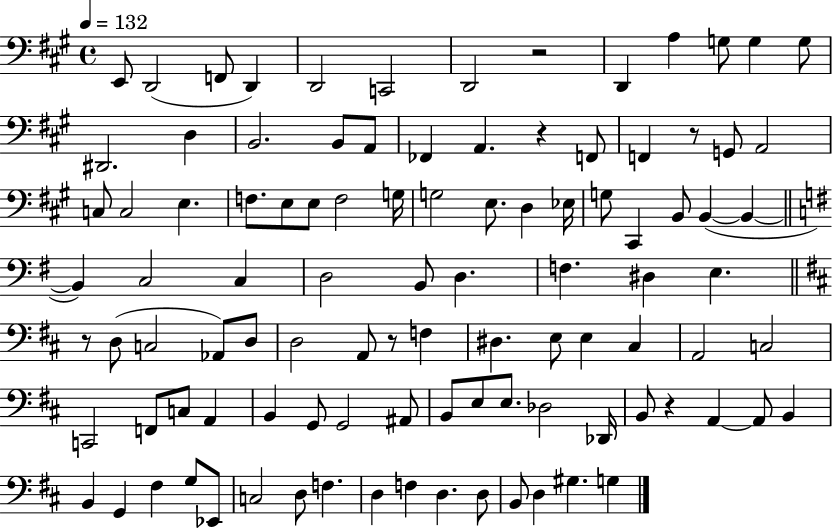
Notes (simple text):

E2/e D2/h F2/e D2/q D2/h C2/h D2/h R/h D2/q A3/q G3/e G3/q G3/e D#2/h. D3/q B2/h. B2/e A2/e Fb2/q A2/q. R/q F2/e F2/q R/e G2/e A2/h C3/e C3/h E3/q. F3/e. E3/e E3/e F3/h G3/s G3/h E3/e. D3/q Eb3/s G3/e C#2/q B2/e B2/q B2/q B2/q C3/h C3/q D3/h B2/e D3/q. F3/q. D#3/q E3/q. R/e D3/e C3/h Ab2/e D3/e D3/h A2/e R/e F3/q D#3/q. E3/e E3/q C#3/q A2/h C3/h C2/h F2/e C3/e A2/q B2/q G2/e G2/h A#2/e B2/e E3/e E3/e. Db3/h Db2/s B2/e R/q A2/q A2/e B2/q B2/q G2/q F#3/q G3/e Eb2/e C3/h D3/e F3/q. D3/q F3/q D3/q. D3/e B2/e D3/q G#3/q. G3/q